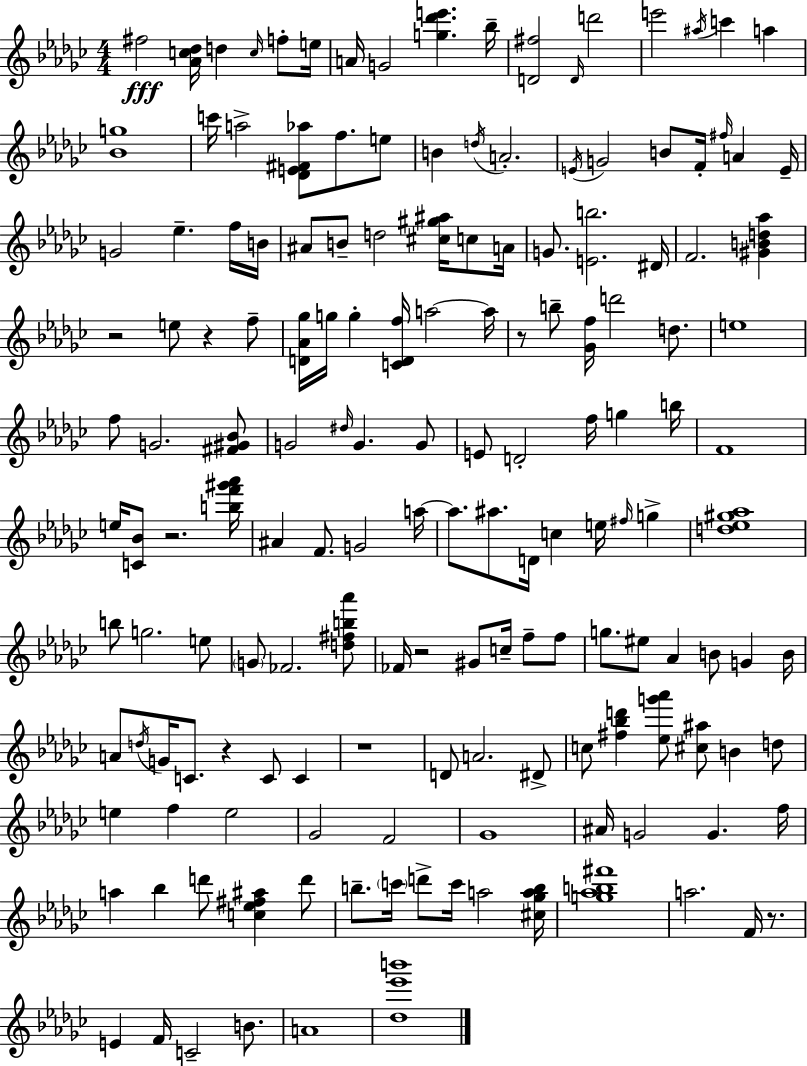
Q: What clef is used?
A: treble